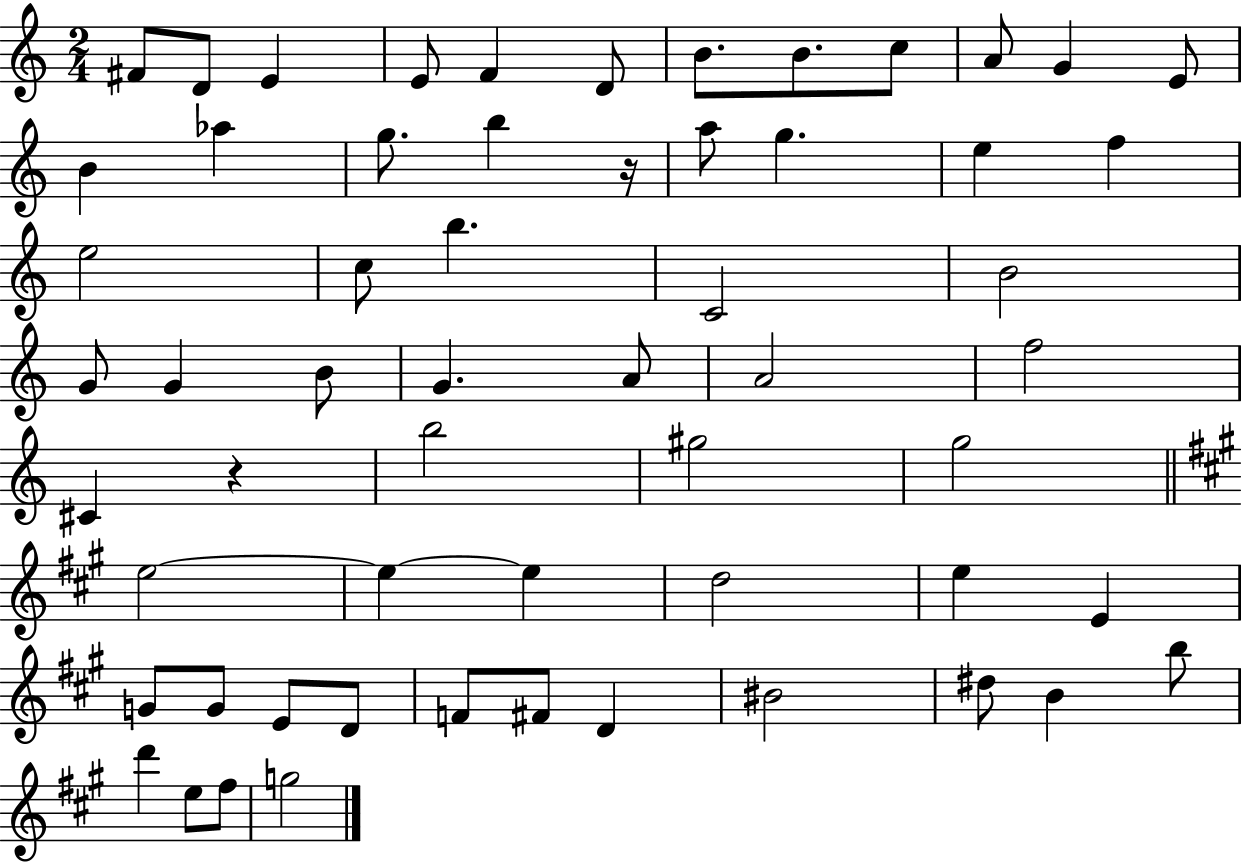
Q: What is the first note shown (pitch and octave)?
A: F#4